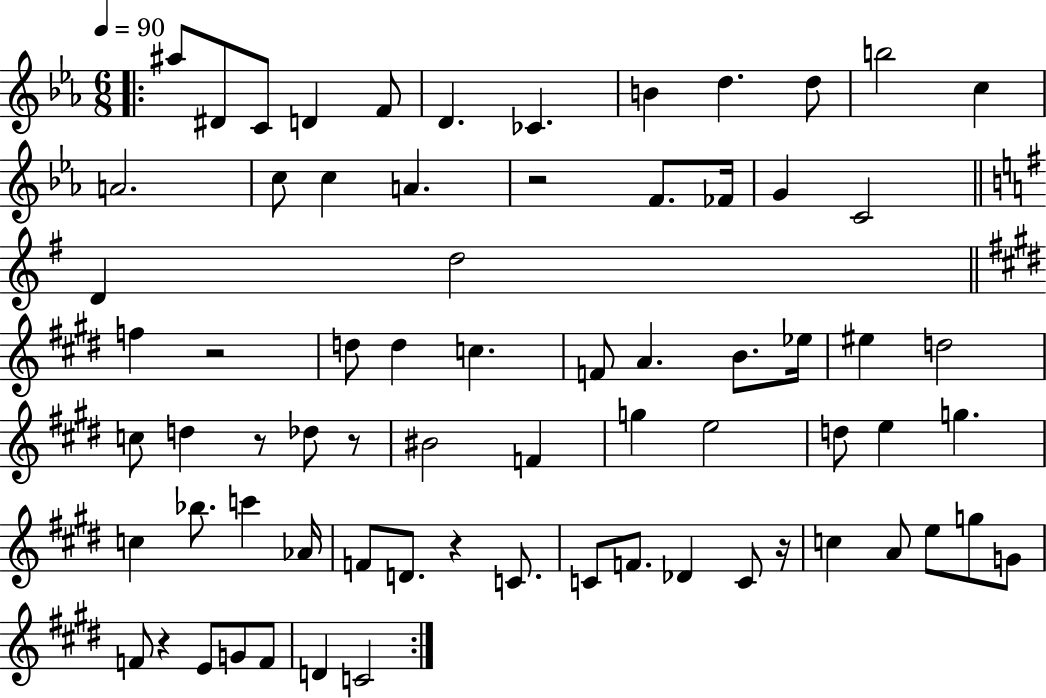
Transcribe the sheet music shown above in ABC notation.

X:1
T:
M:6/8
L:1/8
Q:1/4=90
K:Eb
|: ^a ^D C =D2 F | D3 _C3 | =B2 d3 d | =b4 c2 |
=A6 | c c2 =A3 | z4 F3/2 _F/2 | G2 C4 ||
K:G
D2 d4 ||
K:E
=f2 z4 | =d =d2 =c3 | =F A3 B3/2 _e/2 | ^e2 =d4 |
=c =d2 z _d z | ^B4 =F2 | =g2 e4 | =d e2 =g3 |
=c2 _b3/2 =c'2 _A/2 | =F =D3/2 z2 =C3/2 | =C =F3/2 _D2 =C z/2 | =c2 A e =g =G |
=F z2 E =G =F | =D2 =C4 :|